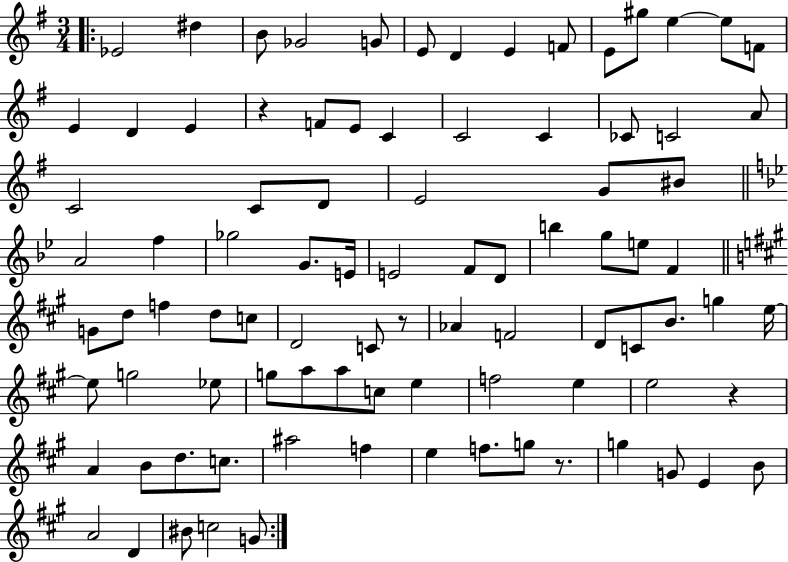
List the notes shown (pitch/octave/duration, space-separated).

Eb4/h D#5/q B4/e Gb4/h G4/e E4/e D4/q E4/q F4/e E4/e G#5/e E5/q E5/e F4/e E4/q D4/q E4/q R/q F4/e E4/e C4/q C4/h C4/q Cb4/e C4/h A4/e C4/h C4/e D4/e E4/h G4/e B#4/e A4/h F5/q Gb5/h G4/e. E4/s E4/h F4/e D4/e B5/q G5/e E5/e F4/q G4/e D5/e F5/q D5/e C5/e D4/h C4/e R/e Ab4/q F4/h D4/e C4/e B4/e. G5/q E5/s E5/e G5/h Eb5/e G5/e A5/e A5/e C5/e E5/q F5/h E5/q E5/h R/q A4/q B4/e D5/e. C5/e. A#5/h F5/q E5/q F5/e. G5/e R/e. G5/q G4/e E4/q B4/e A4/h D4/q B#4/e C5/h G4/e